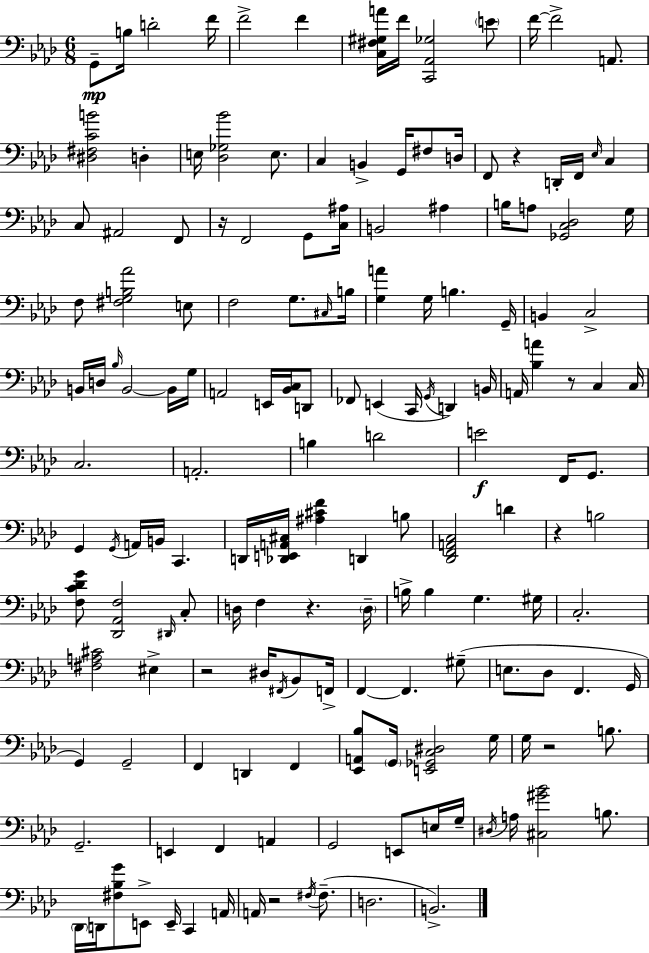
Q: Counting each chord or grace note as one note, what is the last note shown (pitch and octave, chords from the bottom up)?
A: B2